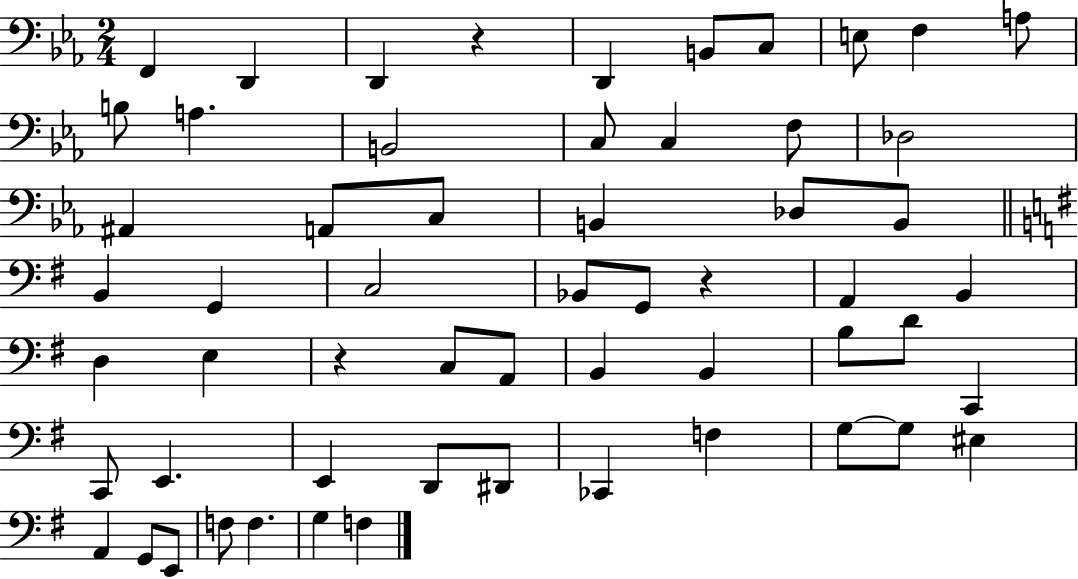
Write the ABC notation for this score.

X:1
T:
M:2/4
L:1/8
K:Eb clef=bass
F,,2 D,,2 | D,,2 z2 | D,,2 =B,, C, | =E, F,2 =A, |
=B, =A,3 | =B,,4 | C, C,2 F, | _D,4 |
^A,,2 =A,, C, | =B,,2 _D, =B,, ||
K:G clef=bass
B,,2 G,,2 | C,4 | _B,, G,, z2 | A,,2 B,,2 |
D,2 E,2 | z2 C, A,, | B,,2 B,,2 | B, D C,,2 |
C,, E,,3 | E,,2 D,, ^D,, | _C,,2 =F,2 | G,- G, ^E,2 |
A,,2 G,, E,, | =F, =F,3 | G,2 =F,2 |]